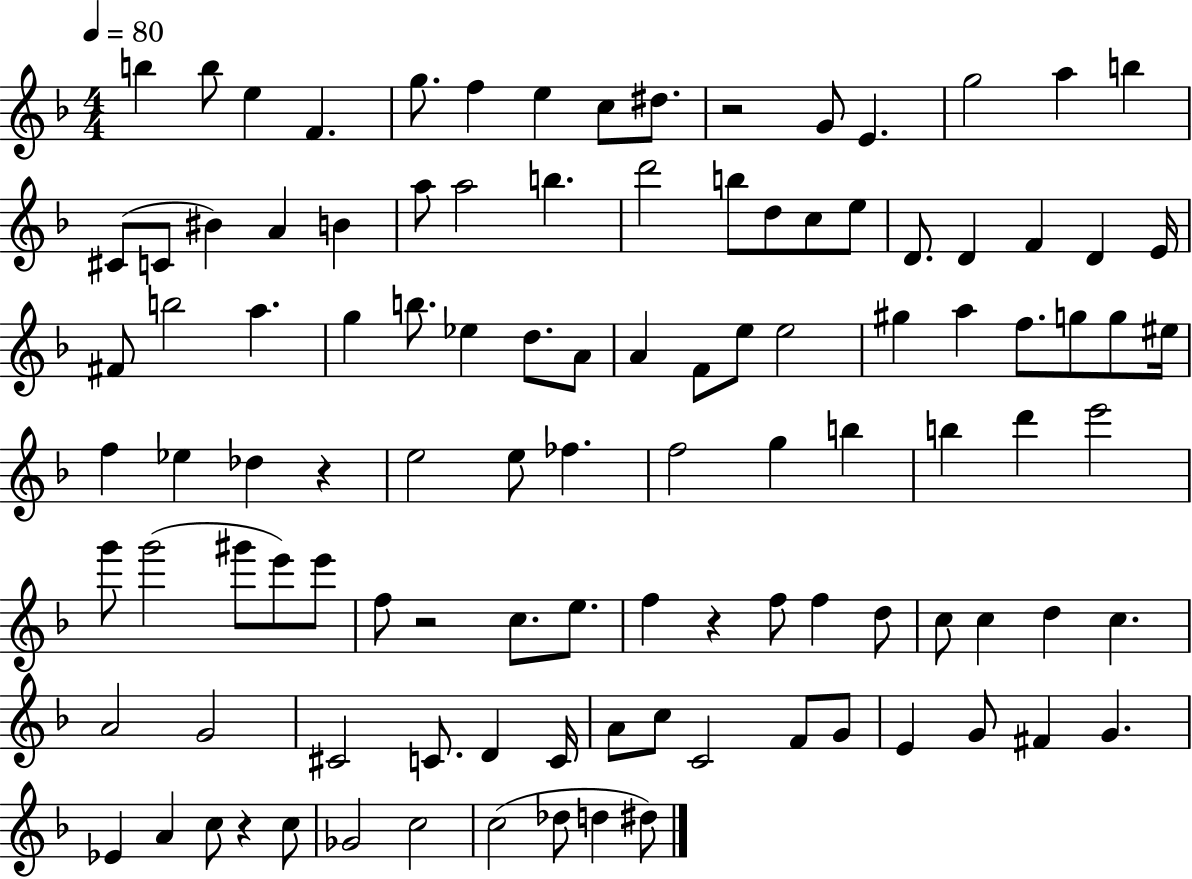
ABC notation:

X:1
T:
M:4/4
L:1/8
Q:1/4=80
K:F
=b2 =b e2 F3 | g3/2 f2 e2 c ^d3/2 | z4 G E3 | g4 a2 =b2 |
(^C =C ^B2) A2 =B2 | a a4 =b3 | d'4 =b d c e | D3/2 D2 F2 D2 E/2 |
^F =b4 a3 | g2 =b3/2 _e2 d3/2 A | A2 F e e4 | ^g2 a2 f3/2 =g =g ^e/2 |
f2 _e2 _d2 z2 | e4 e _f3 | f4 g2 =b2 | =b2 d'2 e'4 |
g' (g'4 ^g' e') e' | f z4 c3/2 e3/2 | f2 z2 f f2 d | c c2 d2 c3 |
A4 G4 | ^C4 =C3/2 D2 =C/2 | A c C4 F G | E2 G ^F2 G3 |
_E2 A2 c z2 c | _G4 c4 | (c4 _d =d2 ^d) |]